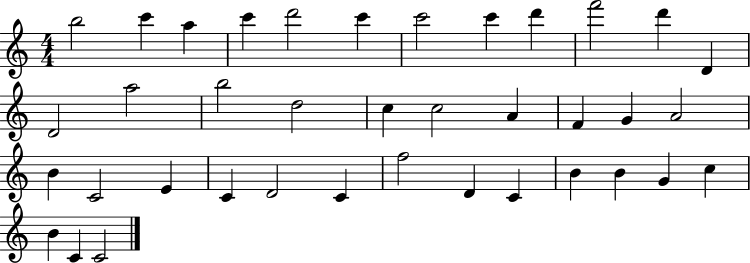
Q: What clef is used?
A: treble